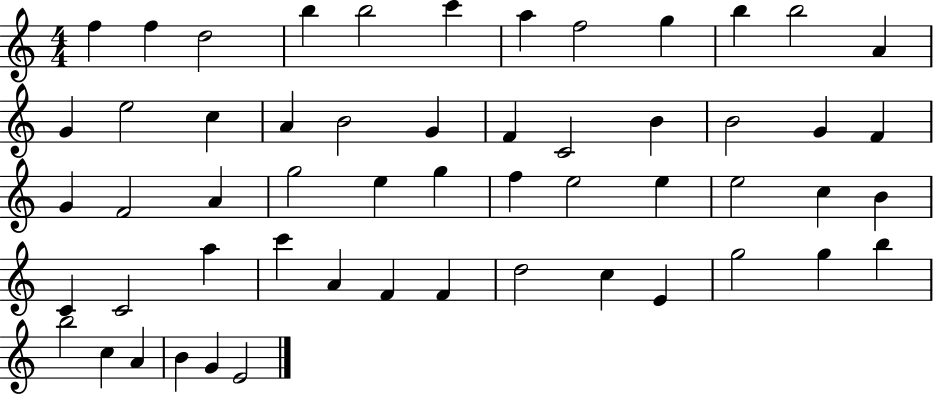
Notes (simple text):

F5/q F5/q D5/h B5/q B5/h C6/q A5/q F5/h G5/q B5/q B5/h A4/q G4/q E5/h C5/q A4/q B4/h G4/q F4/q C4/h B4/q B4/h G4/q F4/q G4/q F4/h A4/q G5/h E5/q G5/q F5/q E5/h E5/q E5/h C5/q B4/q C4/q C4/h A5/q C6/q A4/q F4/q F4/q D5/h C5/q E4/q G5/h G5/q B5/q B5/h C5/q A4/q B4/q G4/q E4/h